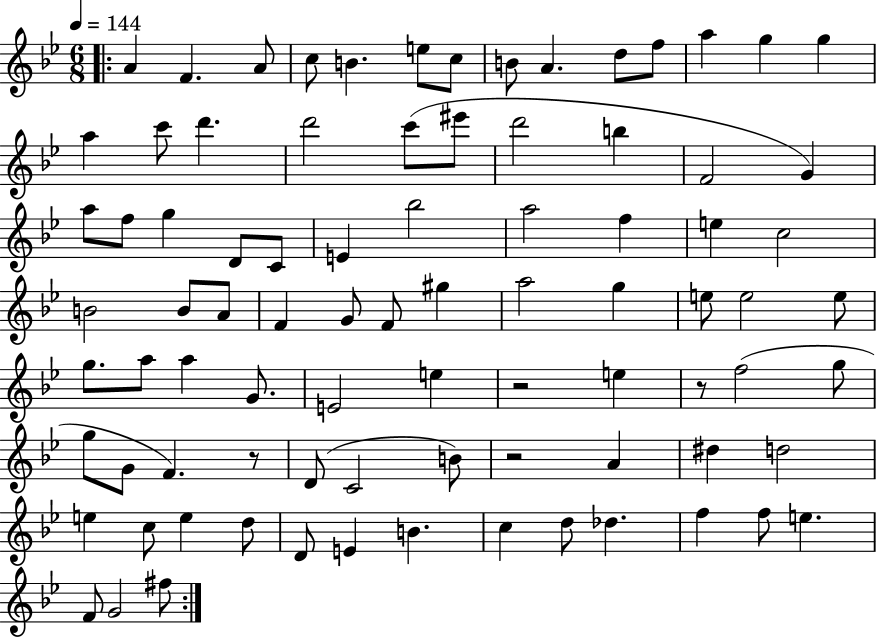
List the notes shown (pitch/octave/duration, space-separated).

A4/q F4/q. A4/e C5/e B4/q. E5/e C5/e B4/e A4/q. D5/e F5/e A5/q G5/q G5/q A5/q C6/e D6/q. D6/h C6/e E#6/e D6/h B5/q F4/h G4/q A5/e F5/e G5/q D4/e C4/e E4/q Bb5/h A5/h F5/q E5/q C5/h B4/h B4/e A4/e F4/q G4/e F4/e G#5/q A5/h G5/q E5/e E5/h E5/e G5/e. A5/e A5/q G4/e. E4/h E5/q R/h E5/q R/e F5/h G5/e G5/e G4/e F4/q. R/e D4/e C4/h B4/e R/h A4/q D#5/q D5/h E5/q C5/e E5/q D5/e D4/e E4/q B4/q. C5/q D5/e Db5/q. F5/q F5/e E5/q. F4/e G4/h F#5/e